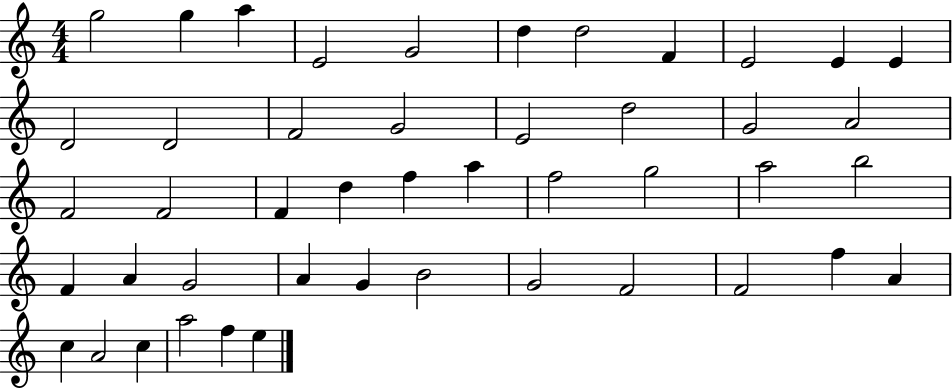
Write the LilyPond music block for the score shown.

{
  \clef treble
  \numericTimeSignature
  \time 4/4
  \key c \major
  g''2 g''4 a''4 | e'2 g'2 | d''4 d''2 f'4 | e'2 e'4 e'4 | \break d'2 d'2 | f'2 g'2 | e'2 d''2 | g'2 a'2 | \break f'2 f'2 | f'4 d''4 f''4 a''4 | f''2 g''2 | a''2 b''2 | \break f'4 a'4 g'2 | a'4 g'4 b'2 | g'2 f'2 | f'2 f''4 a'4 | \break c''4 a'2 c''4 | a''2 f''4 e''4 | \bar "|."
}